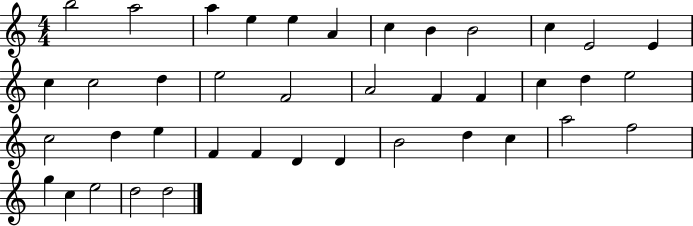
X:1
T:
M:4/4
L:1/8
K:C
b4 a4 | a2 e2 e2 A2 | c2 B2 B4 | c2 E4 E2 |
c2 c4 d2 | e4 F4 | A4 F2 F2 | c2 d2 e4 |
c4 d2 e2 | F2 F2 D2 D2 | B4 d2 c2 | a4 f4 |
g2 c2 e4 | d4 d4 |]